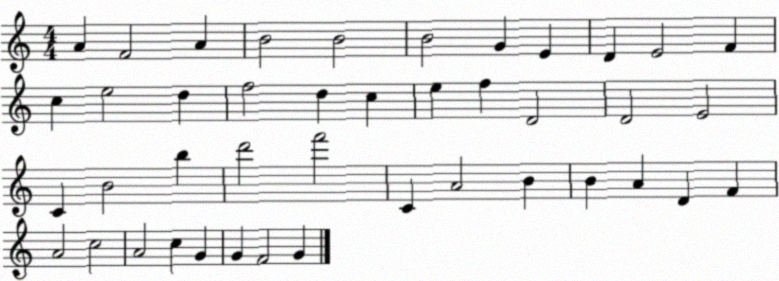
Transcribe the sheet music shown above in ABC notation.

X:1
T:
M:4/4
L:1/8
K:C
A2 F4 A2 | B4 B4 | B4 G2 E2 | D2 E4 F2 |
c2 e4 d2 | f4 d2 c2 | e2 f2 D4 | D4 E4 |
C2 B4 b2 | d'4 f'4 | C2 A4 B2 | B2 A2 D2 F2 |
A4 c4 | A4 c2 G2 | G2 F4 G2 |]